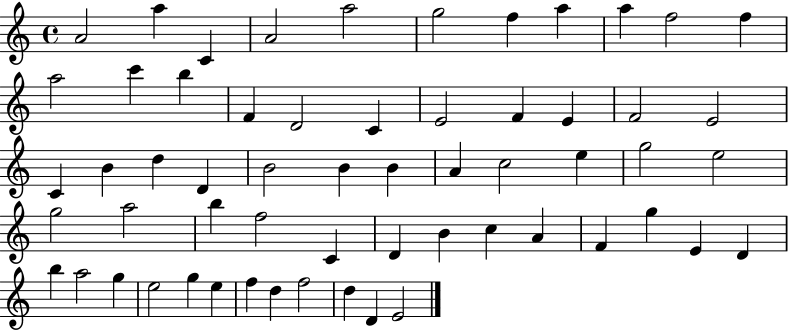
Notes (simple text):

A4/h A5/q C4/q A4/h A5/h G5/h F5/q A5/q A5/q F5/h F5/q A5/h C6/q B5/q F4/q D4/h C4/q E4/h F4/q E4/q F4/h E4/h C4/q B4/q D5/q D4/q B4/h B4/q B4/q A4/q C5/h E5/q G5/h E5/h G5/h A5/h B5/q F5/h C4/q D4/q B4/q C5/q A4/q F4/q G5/q E4/q D4/q B5/q A5/h G5/q E5/h G5/q E5/q F5/q D5/q F5/h D5/q D4/q E4/h